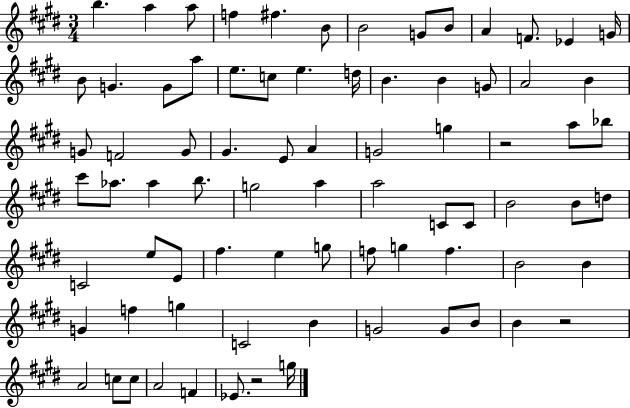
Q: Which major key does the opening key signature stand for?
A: E major